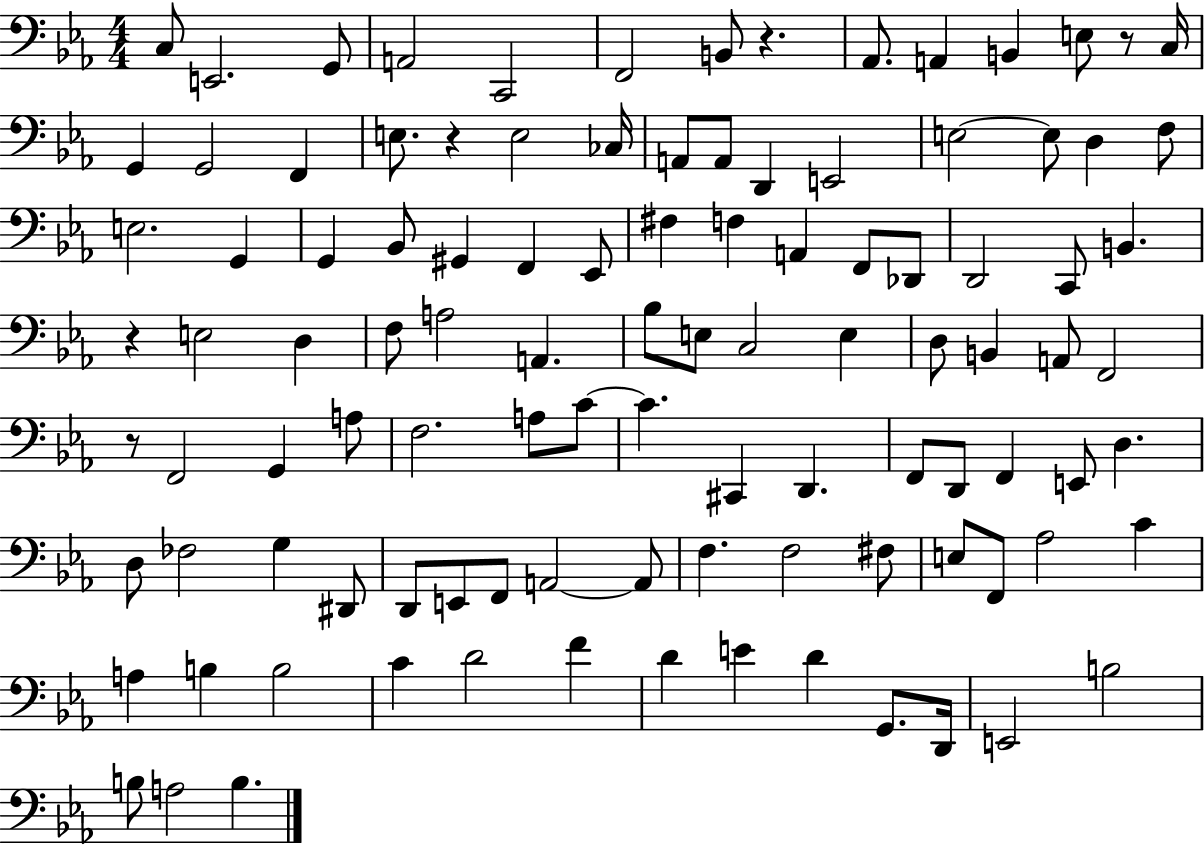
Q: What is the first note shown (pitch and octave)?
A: C3